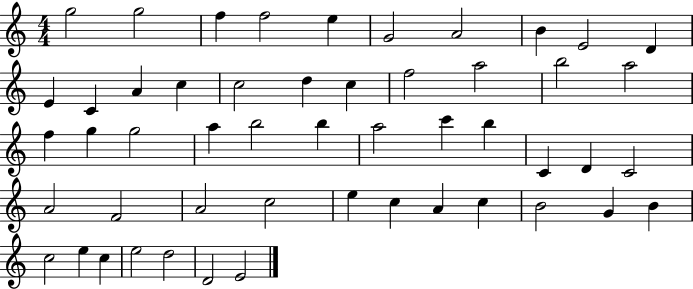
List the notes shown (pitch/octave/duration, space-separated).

G5/h G5/h F5/q F5/h E5/q G4/h A4/h B4/q E4/h D4/q E4/q C4/q A4/q C5/q C5/h D5/q C5/q F5/h A5/h B5/h A5/h F5/q G5/q G5/h A5/q B5/h B5/q A5/h C6/q B5/q C4/q D4/q C4/h A4/h F4/h A4/h C5/h E5/q C5/q A4/q C5/q B4/h G4/q B4/q C5/h E5/q C5/q E5/h D5/h D4/h E4/h